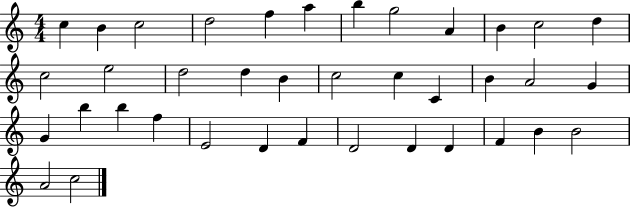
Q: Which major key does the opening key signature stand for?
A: C major